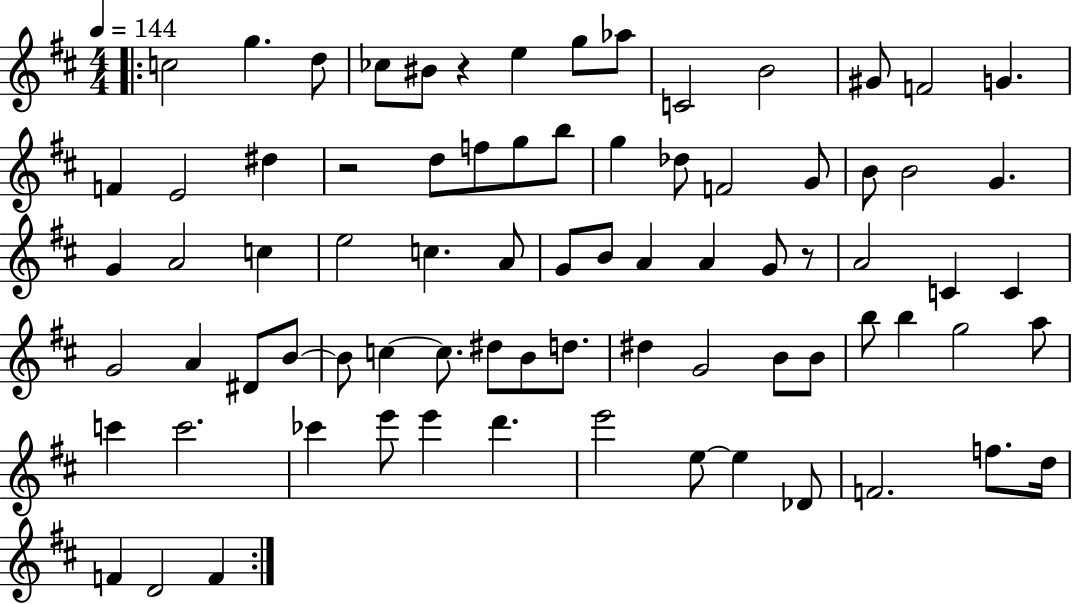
C5/h G5/q. D5/e Cb5/e B#4/e R/q E5/q G5/e Ab5/e C4/h B4/h G#4/e F4/h G4/q. F4/q E4/h D#5/q R/h D5/e F5/e G5/e B5/e G5/q Db5/e F4/h G4/e B4/e B4/h G4/q. G4/q A4/h C5/q E5/h C5/q. A4/e G4/e B4/e A4/q A4/q G4/e R/e A4/h C4/q C4/q G4/h A4/q D#4/e B4/e B4/e C5/q C5/e. D#5/e B4/e D5/e. D#5/q G4/h B4/e B4/e B5/e B5/q G5/h A5/e C6/q C6/h. Cb6/q E6/e E6/q D6/q. E6/h E5/e E5/q Db4/e F4/h. F5/e. D5/s F4/q D4/h F4/q